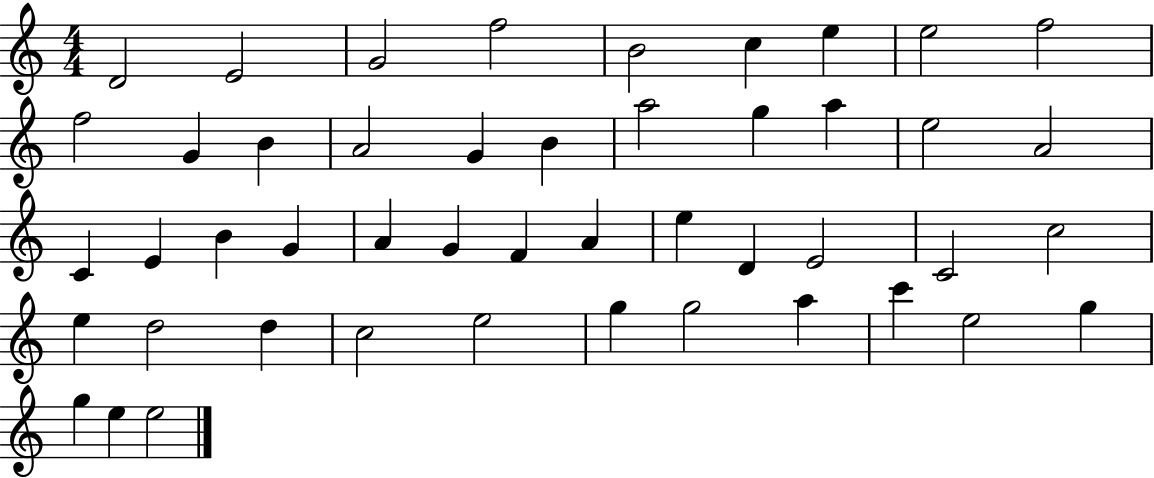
{
  \clef treble
  \numericTimeSignature
  \time 4/4
  \key c \major
  d'2 e'2 | g'2 f''2 | b'2 c''4 e''4 | e''2 f''2 | \break f''2 g'4 b'4 | a'2 g'4 b'4 | a''2 g''4 a''4 | e''2 a'2 | \break c'4 e'4 b'4 g'4 | a'4 g'4 f'4 a'4 | e''4 d'4 e'2 | c'2 c''2 | \break e''4 d''2 d''4 | c''2 e''2 | g''4 g''2 a''4 | c'''4 e''2 g''4 | \break g''4 e''4 e''2 | \bar "|."
}